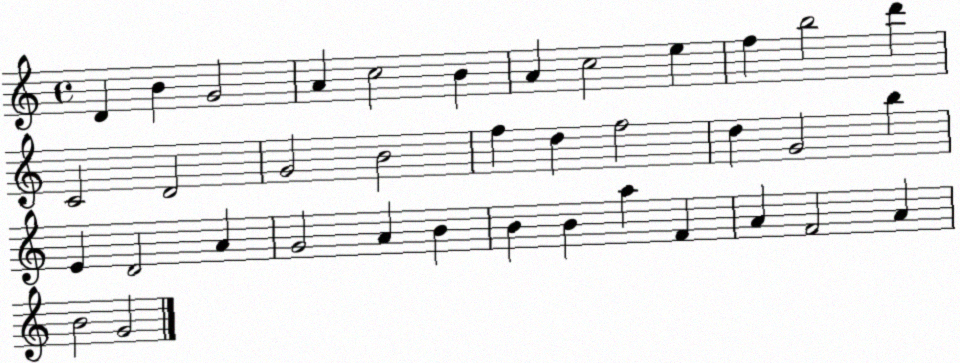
X:1
T:
M:C
L:1/8
K:C
D2 B2 G4 | A2 c4 B2 | A2 c4 e2 | f2 b4 d'2 |
C4 D4 | G4 B4 | f2 d2 f4 | d2 G4 b2 |
E2 D4 A2 | G4 A2 B2 | B2 B2 a2 F2 | A2 F4 A2 |
B4 G4 |]